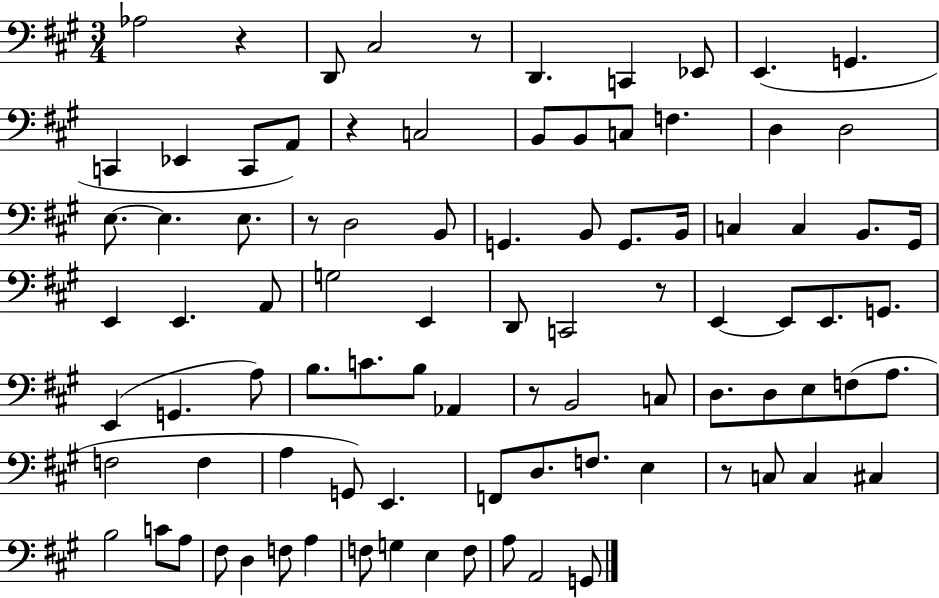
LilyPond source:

{
  \clef bass
  \numericTimeSignature
  \time 3/4
  \key a \major
  aes2 r4 | d,8 cis2 r8 | d,4. c,4 ees,8 | e,4.( g,4. | \break c,4 ees,4 c,8 a,8) | r4 c2 | b,8 b,8 c8 f4. | d4 d2 | \break e8.~ e4. e8. | r8 d2 b,8 | g,4. b,8 g,8. b,16 | c4 c4 b,8. gis,16 | \break e,4 e,4. a,8 | g2 e,4 | d,8 c,2 r8 | e,4~ e,8 e,8. g,8. | \break e,4( g,4. a8) | b8. c'8. b8 aes,4 | r8 b,2 c8 | d8. d8 e8 f8( a8. | \break f2 f4 | a4 g,8) e,4. | f,8 d8. f8. e4 | r8 c8 c4 cis4 | \break b2 c'8 a8 | fis8 d4 f8 a4 | f8 g4 e4 f8 | a8 a,2 g,8 | \break \bar "|."
}